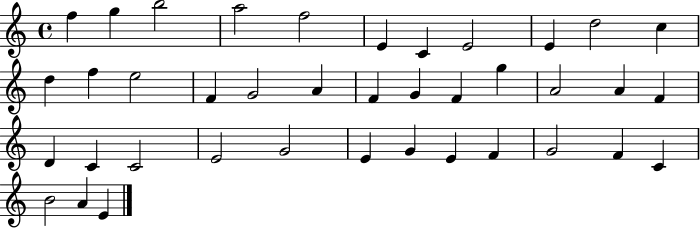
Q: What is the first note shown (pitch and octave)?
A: F5